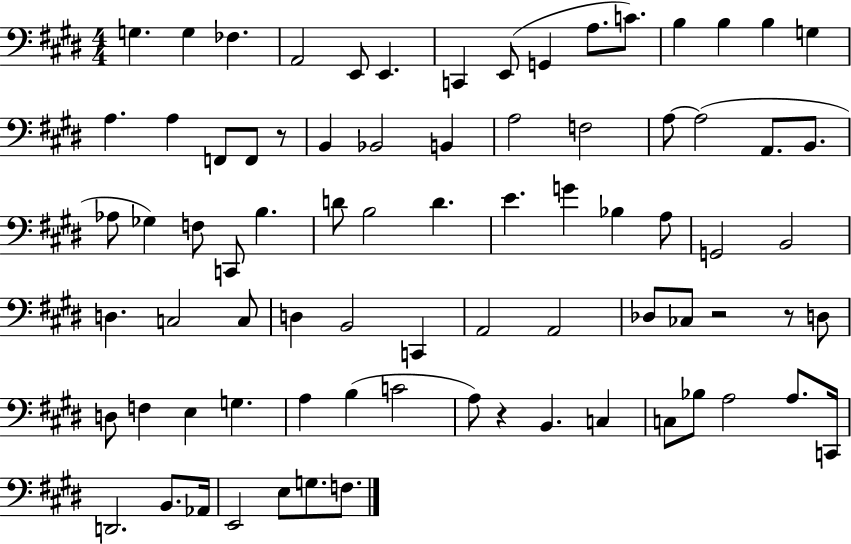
{
  \clef bass
  \numericTimeSignature
  \time 4/4
  \key e \major
  g4. g4 fes4. | a,2 e,8 e,4. | c,4 e,8( g,4 a8. c'8.) | b4 b4 b4 g4 | \break a4. a4 f,8 f,8 r8 | b,4 bes,2 b,4 | a2 f2 | a8~ a2( a,8. b,8. | \break aes8 ges4) f8 c,8 b4. | d'8 b2 d'4. | e'4. g'4 bes4 a8 | g,2 b,2 | \break d4. c2 c8 | d4 b,2 c,4 | a,2 a,2 | des8 ces8 r2 r8 d8 | \break d8 f4 e4 g4. | a4 b4( c'2 | a8) r4 b,4. c4 | c8 bes8 a2 a8. c,16 | \break d,2. b,8. aes,16 | e,2 e8 g8. f8. | \bar "|."
}